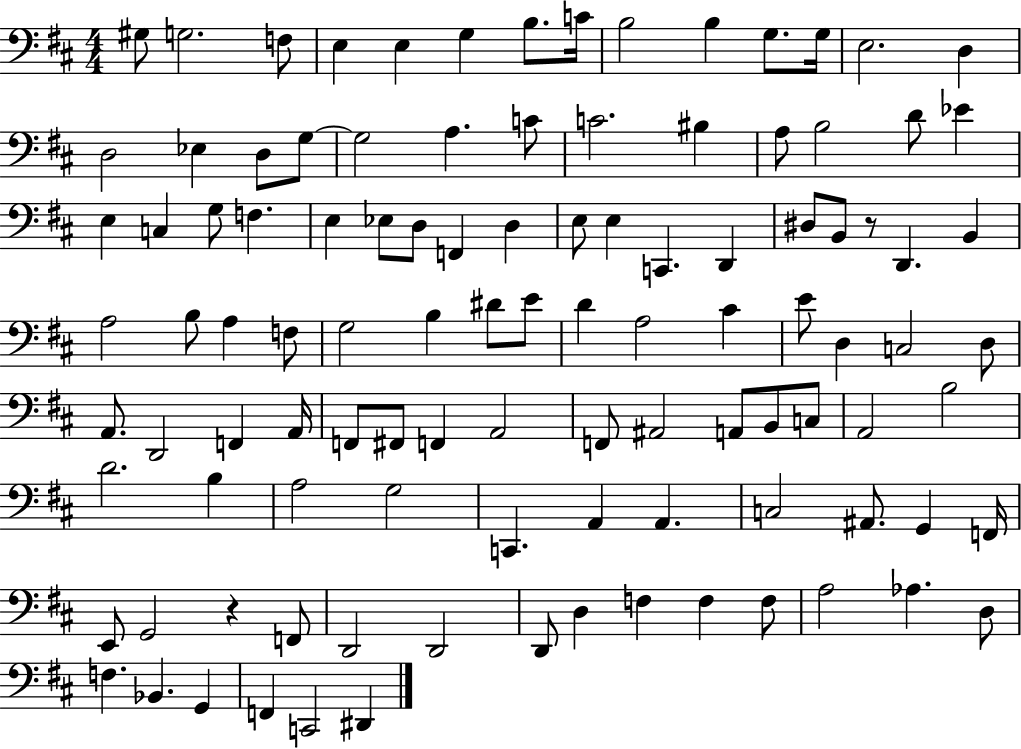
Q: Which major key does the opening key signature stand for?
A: D major